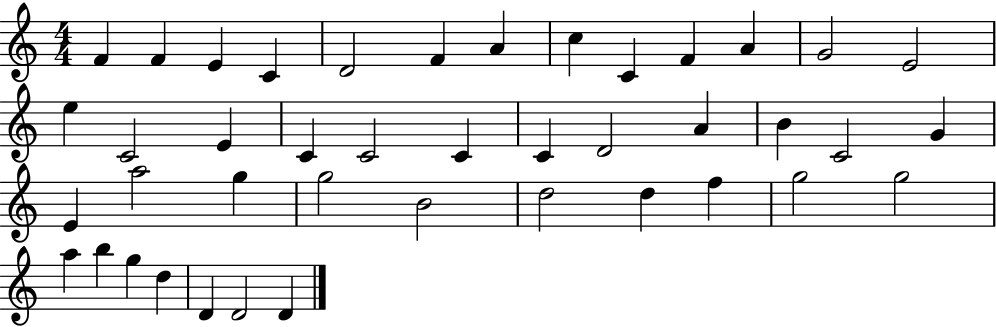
X:1
T:
M:4/4
L:1/8
K:C
F2 F2 E2 C2 | D4 F2 A2 | c2 C2 F2 A2 | G4 E4 |
e2 C4 E2 | C2 C4 C2 | C2 D4 A2 | B2 C4 G2 |
E2 a4 g2 | g4 B4 | d4 d2 f2 | g4 g4 |
a2 b2 g2 d2 | D2 D4 D2 |]